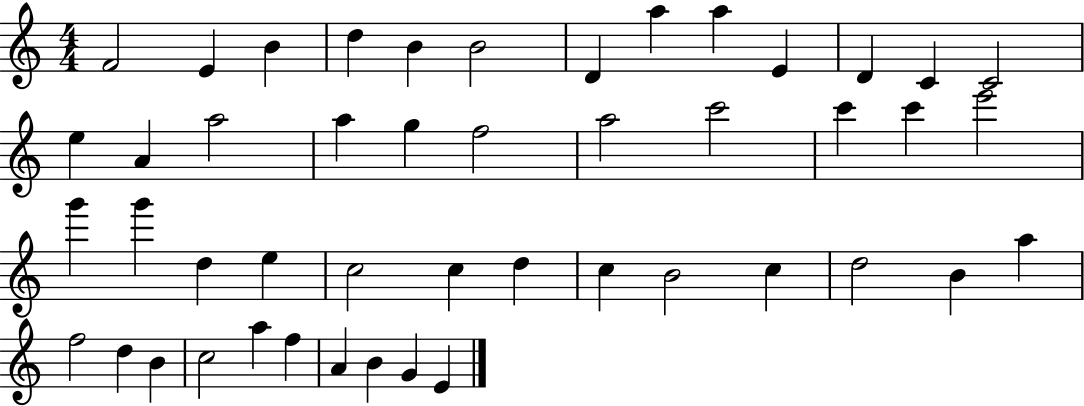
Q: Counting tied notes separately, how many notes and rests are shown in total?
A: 47